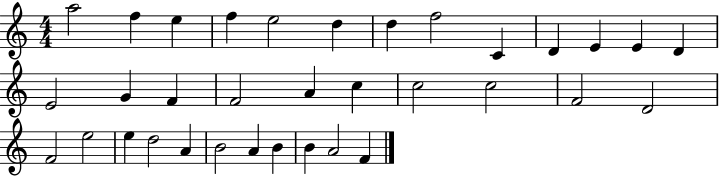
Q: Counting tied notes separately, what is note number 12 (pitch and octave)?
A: E4